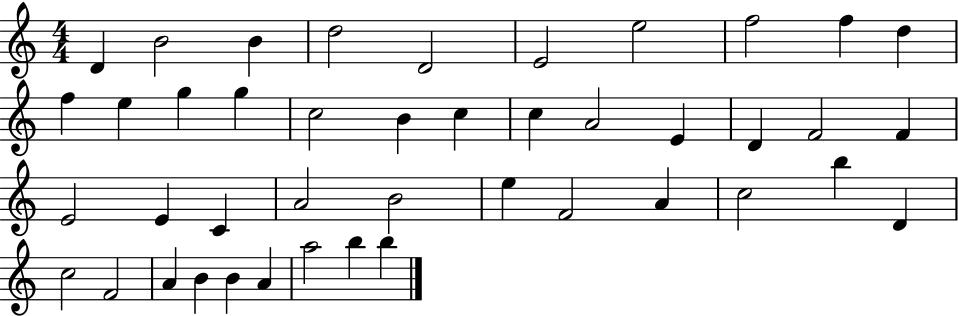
X:1
T:
M:4/4
L:1/8
K:C
D2 B4 B2 | d4 D4 | E4 e4 | f4 f2 d2 |
f2 e2 g2 g2 | c4 B2 c2 | c2 A4 E2 | D2 F4 F2 |
E4 E2 C2 | A4 B4 | e2 F4 A2 | c4 b2 D2 |
c4 F4 | A2 B2 B2 A2 | a4 b2 b2 |]